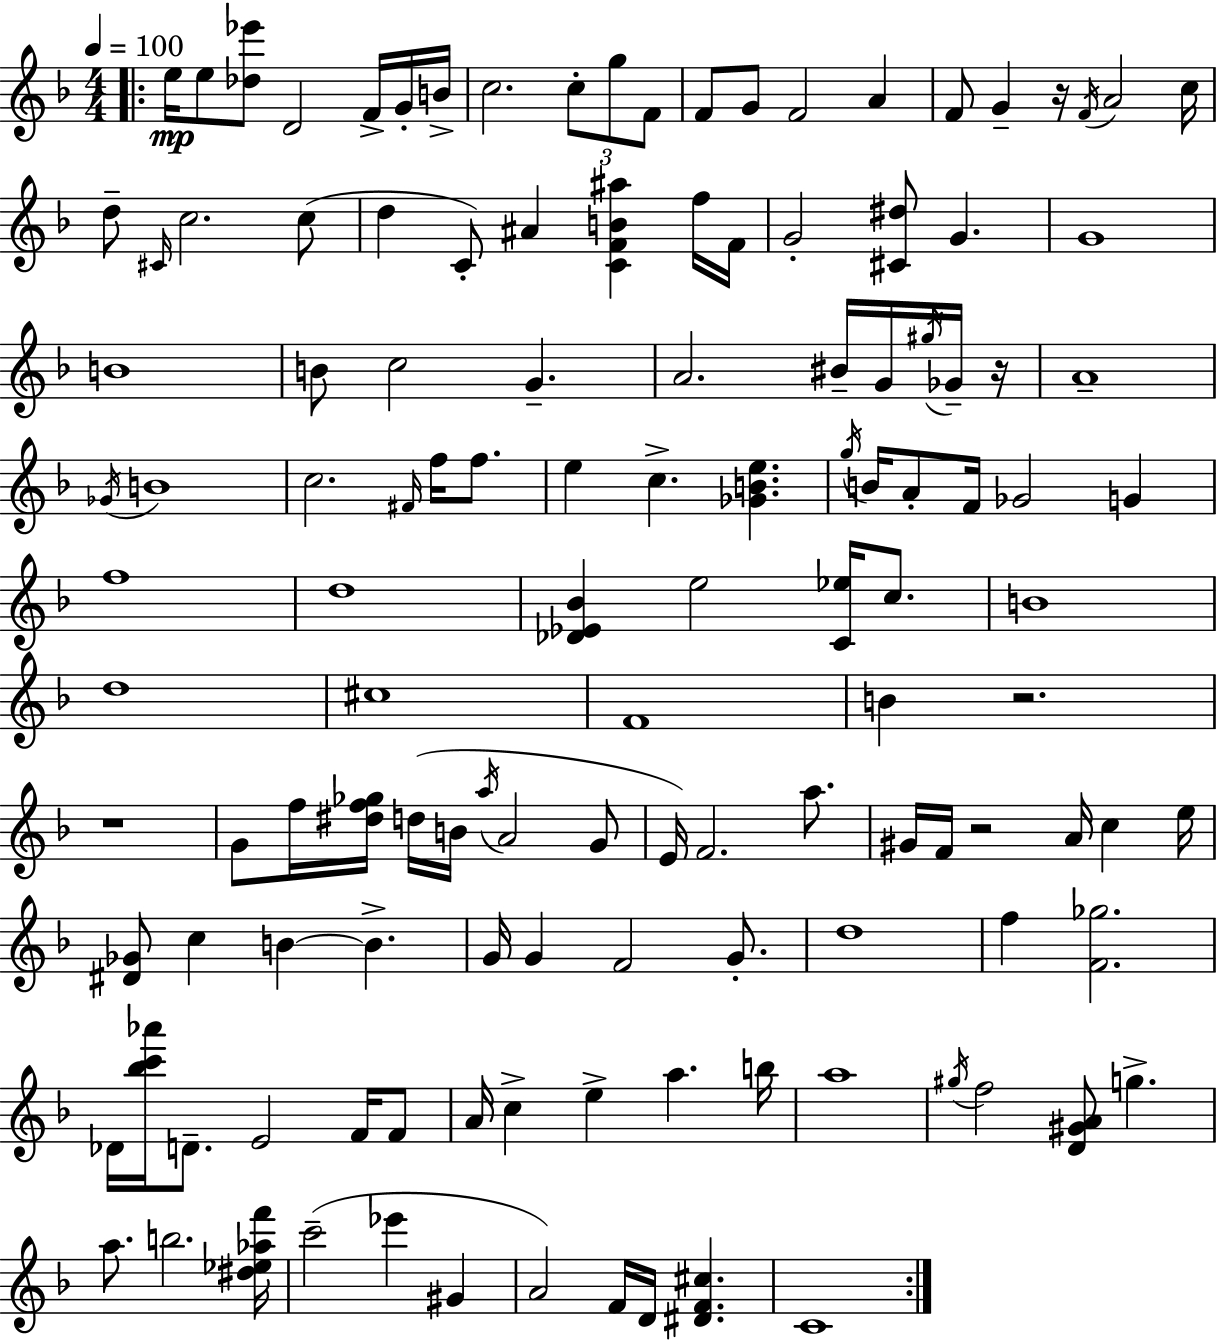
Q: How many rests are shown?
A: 5